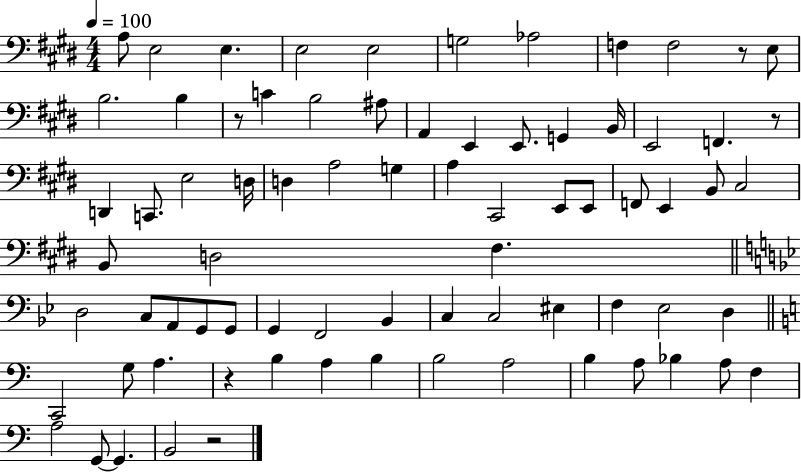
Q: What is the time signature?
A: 4/4